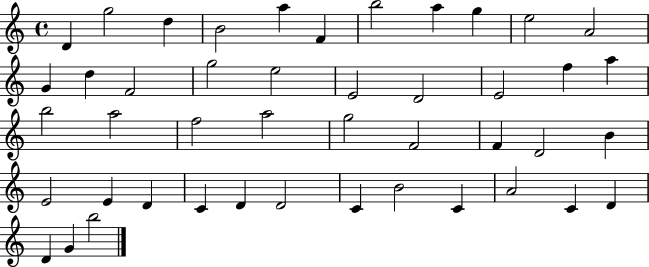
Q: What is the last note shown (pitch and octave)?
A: B5